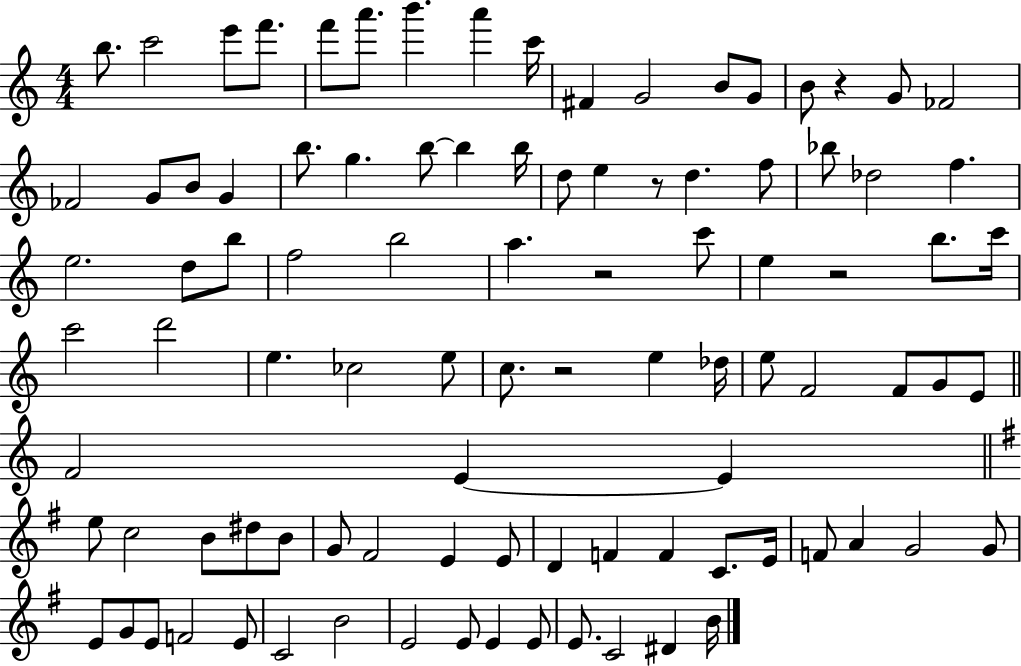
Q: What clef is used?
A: treble